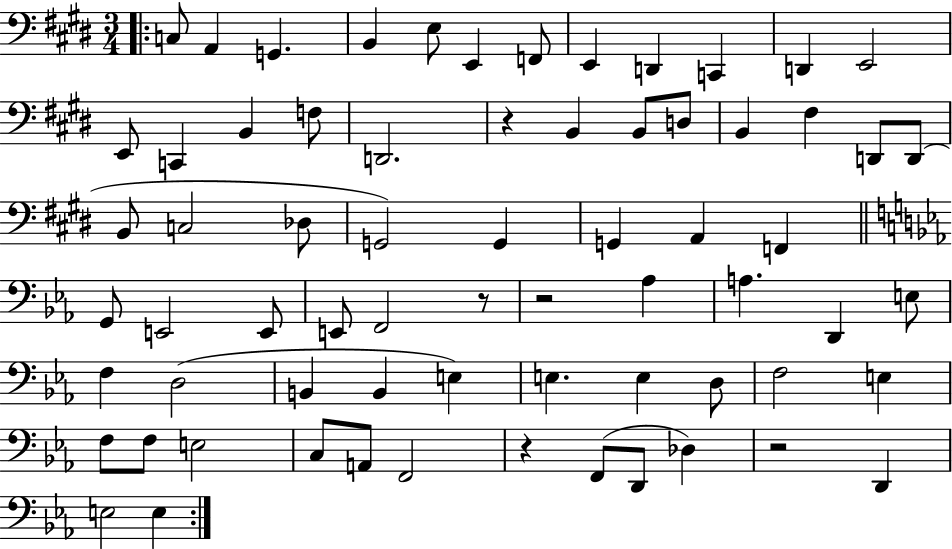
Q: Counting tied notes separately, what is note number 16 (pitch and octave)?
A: F3